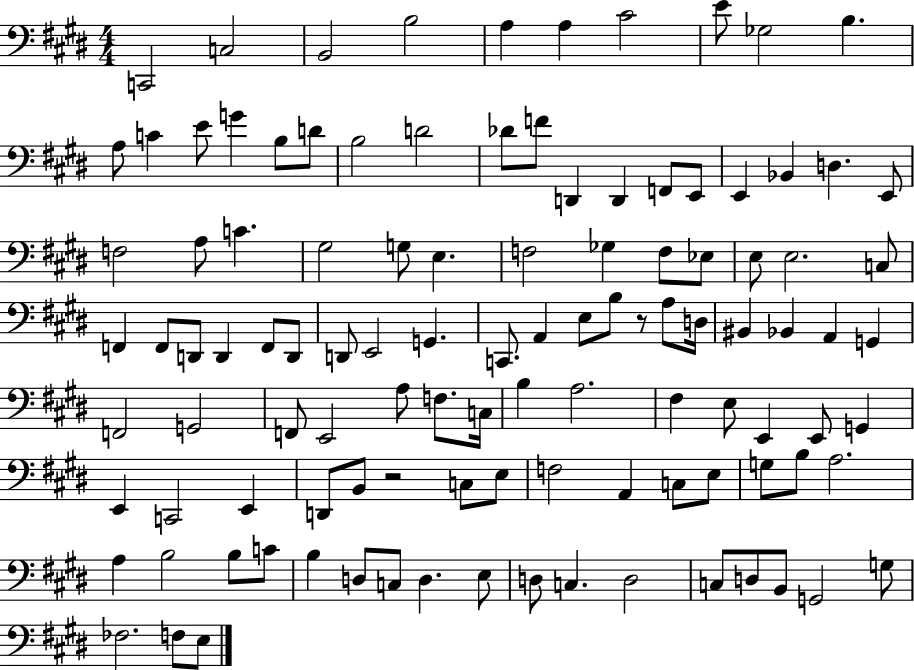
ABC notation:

X:1
T:
M:4/4
L:1/8
K:E clef=bass
=C,,4 =C,4 | B,,4 B,4 | A,2 A,2 C4 | E _G,4 B,3 |
A, =C2 E =G2 B, =D | B,4 =D4 | _D =F =D,,2 =D,,2 =F,, E,, | E,,2 _B,,2 =D,3 E,, |
=F,4 A, =C3 | G,4 =G, E,3 | =F,4 _G,2 =F, _E, | E, E,6 =C, |
=F,,2 =F,, =D,, =D,,2 =F,, =D,, | =D,, E,,4 =G,,3 | =C,,3/2 A,,2 E, B, z A, =D,/2 | ^B,,2 _B,,2 A,,2 =G,,2 |
=F,,4 =G,,4 | =F,, E,,4 A, =F,3/2 =C,/2 | B,2 A,6 | F,2 E, E,,2 E,, =G,,2 |
E,,2 =C,,4 E,,2 | =D,, B,, z4 =C, E, | =F,4 A,,2 =C, E, | =G, B, A,6 |
A,2 B,4 B, =C | B,2 =D, =C, =D,3 E, | =D, =C,3 =D,4 | =C, =D, B,, =G,,4 =G, |
_F,6 =F, E, |]